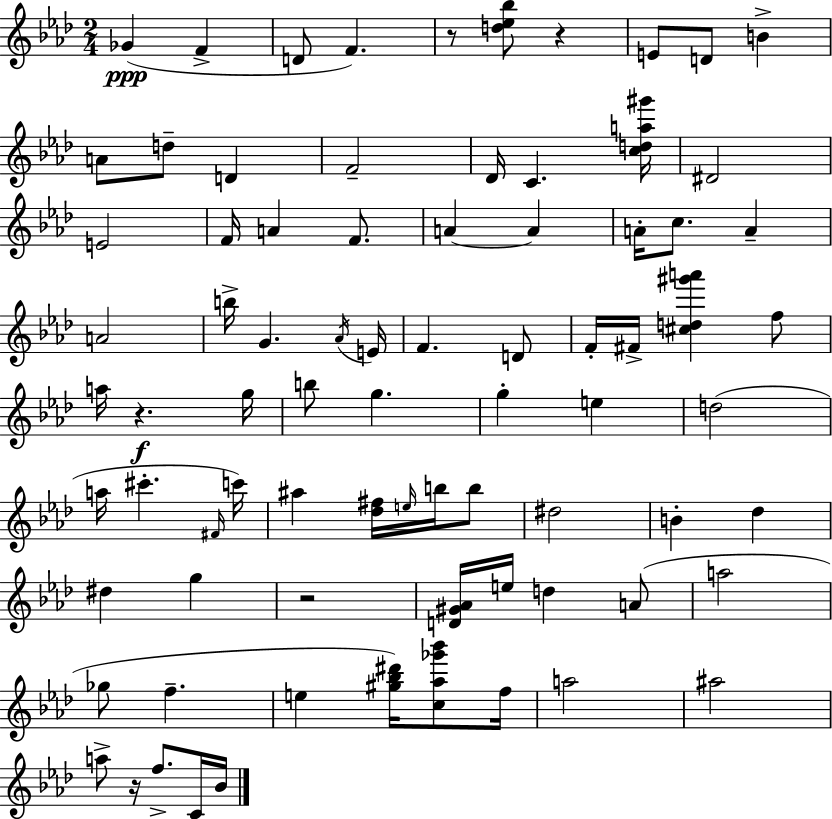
Gb4/q F4/q D4/e F4/q. R/e [D5,Eb5,Bb5]/e R/q E4/e D4/e B4/q A4/e D5/e D4/q F4/h Db4/s C4/q. [C5,D5,A5,G#6]/s D#4/h E4/h F4/s A4/q F4/e. A4/q A4/q A4/s C5/e. A4/q A4/h B5/s G4/q. {Ab4/s} E4/s F4/q. D4/e F4/s F#4/s [C#5,D5,G#6,A6]/q F5/e A5/s R/q. G5/s B5/e G5/q. G5/q E5/q D5/h A5/s C#6/q. {F#4/s} C6/s A#5/q [Db5,F#5]/s {E5/s} B5/s B5/e D#5/h B4/q Db5/q D#5/q G5/q R/h [D4,G#4,Ab4]/s E5/s D5/q A4/e A5/h Gb5/e F5/q. E5/q [G#5,Bb5,D#6]/s [C5,Ab5,Gb6,Bb6]/e F5/s A5/h A#5/h A5/e R/s F5/e. C4/s Bb4/s